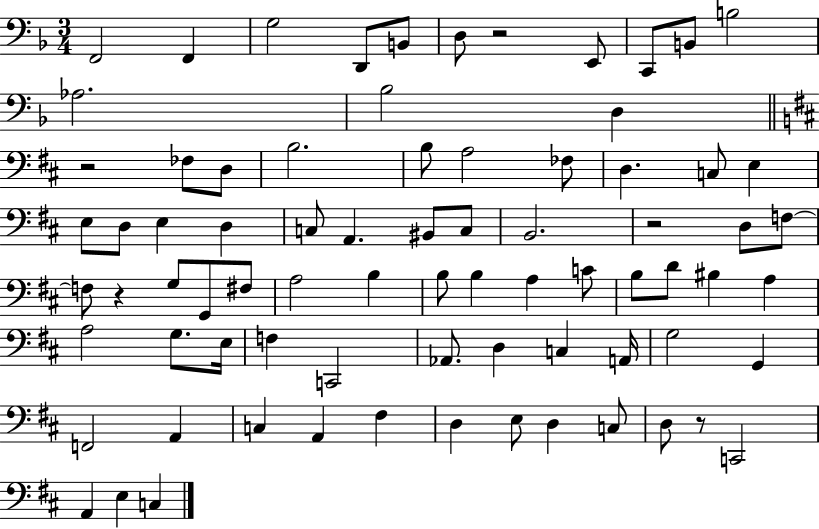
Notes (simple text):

F2/h F2/q G3/h D2/e B2/e D3/e R/h E2/e C2/e B2/e B3/h Ab3/h. Bb3/h D3/q R/h Fb3/e D3/e B3/h. B3/e A3/h Fb3/e D3/q. C3/e E3/q E3/e D3/e E3/q D3/q C3/e A2/q. B#2/e C3/e B2/h. R/h D3/e F3/e F3/e R/q G3/e G2/e F#3/e A3/h B3/q B3/e B3/q A3/q C4/e B3/e D4/e B#3/q A3/q A3/h G3/e. E3/s F3/q C2/h Ab2/e. D3/q C3/q A2/s G3/h G2/q F2/h A2/q C3/q A2/q F#3/q D3/q E3/e D3/q C3/e D3/e R/e C2/h A2/q E3/q C3/q